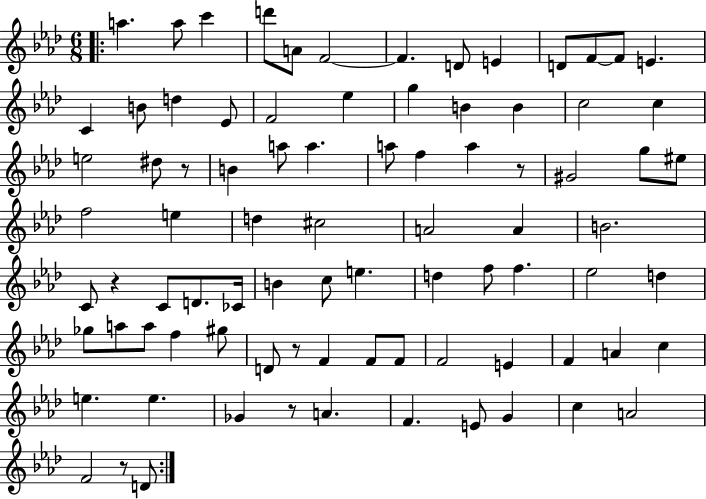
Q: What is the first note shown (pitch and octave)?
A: A5